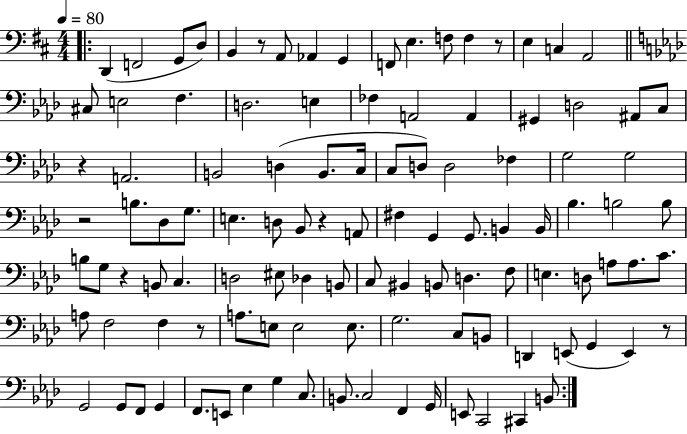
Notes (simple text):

D2/q F2/h G2/e D3/e B2/q R/e A2/e Ab2/q G2/q F2/e E3/q. F3/e F3/q R/e E3/q C3/q A2/h C#3/e E3/h F3/q. D3/h. E3/q Fb3/q A2/h A2/q G#2/q D3/h A#2/e C3/e R/q A2/h. B2/h D3/q B2/e. C3/s C3/e D3/e D3/h Fb3/q G3/h G3/h R/h B3/e. Db3/e G3/e. E3/q. D3/e Bb2/e R/q A2/e F#3/q G2/q G2/e. B2/q B2/s Bb3/q. B3/h B3/e B3/e G3/e R/q B2/e C3/q. D3/h E#3/e Db3/q B2/e C3/e B#2/q B2/e D3/q. F3/e E3/q. D3/e A3/e A3/e. C4/e. A3/e F3/h F3/q R/e A3/e. E3/e E3/h E3/e. G3/h. C3/e B2/e D2/q E2/e G2/q E2/q R/e G2/h G2/e F2/e G2/q F2/e. E2/e Eb3/q G3/q C3/e. B2/e. C3/h F2/q G2/s E2/e C2/h C#2/q B2/e